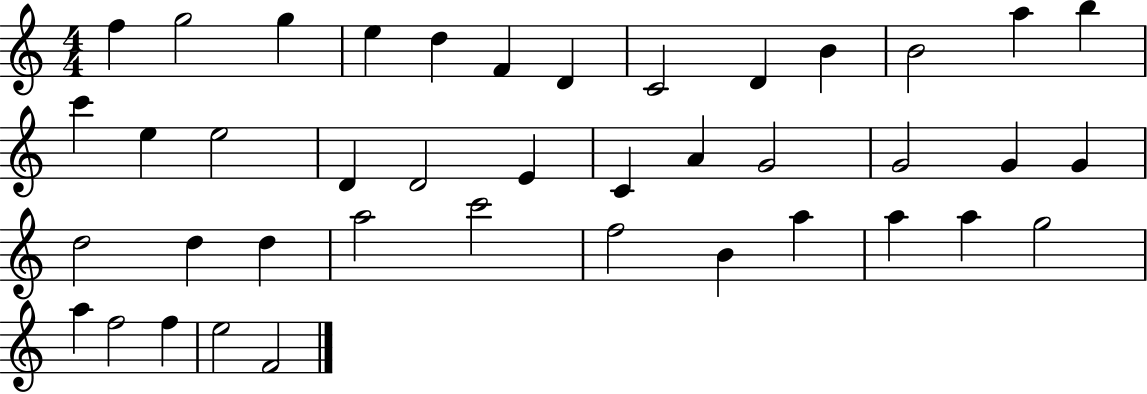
{
  \clef treble
  \numericTimeSignature
  \time 4/4
  \key c \major
  f''4 g''2 g''4 | e''4 d''4 f'4 d'4 | c'2 d'4 b'4 | b'2 a''4 b''4 | \break c'''4 e''4 e''2 | d'4 d'2 e'4 | c'4 a'4 g'2 | g'2 g'4 g'4 | \break d''2 d''4 d''4 | a''2 c'''2 | f''2 b'4 a''4 | a''4 a''4 g''2 | \break a''4 f''2 f''4 | e''2 f'2 | \bar "|."
}